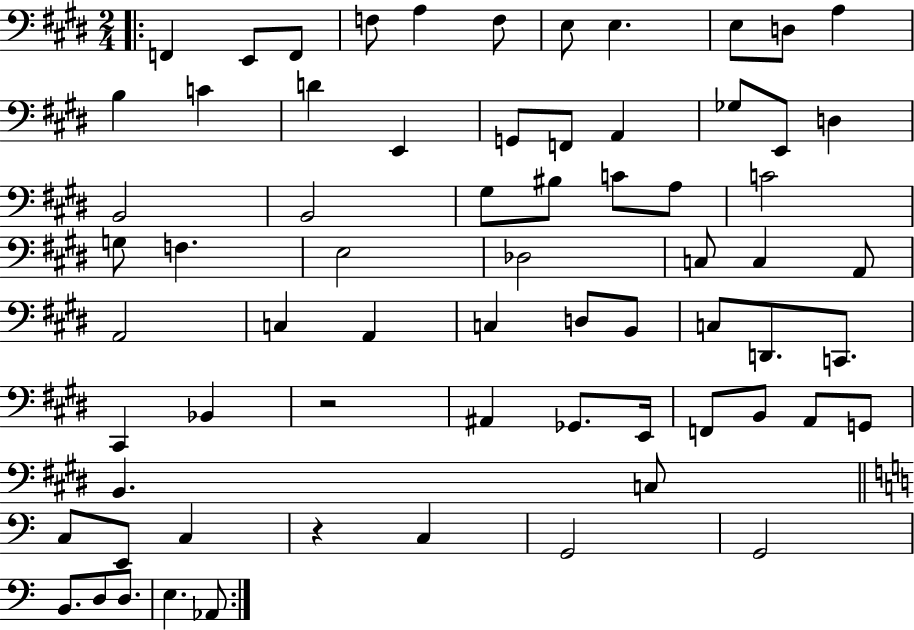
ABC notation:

X:1
T:
M:2/4
L:1/8
K:E clef=bass
|: =F,,2 E,, =F,, | =F, A,2 =F, | E, E,3 | E, =D, A,2 |
B,2 =C2 | =D2 E,,2 | =G,, =F,, A,,2 | _G, E,, =D,2 |
B,,4 | B,,4 | G, ^B, =C A, | =C4 |
=G, =F,3 | E,4 | _D,4 | =C, =C,2 A,, |
A,,4 | =C,2 A,,2 | =C,2 =D, B,, | =C, =D,,3/2 =C,,3/2 |
C,,2 _B,,2 | z4 | ^A,,2 _G,,3/2 E,,/2 | =F,, B,, A,, =G,, |
B,,3 =C, ||
K:C clef=bass
C, E,, C,2 | z2 C,2 | G,,4 | G,,4 |
B,,3/2 D, D,3/2 | E,3 _A,, :|